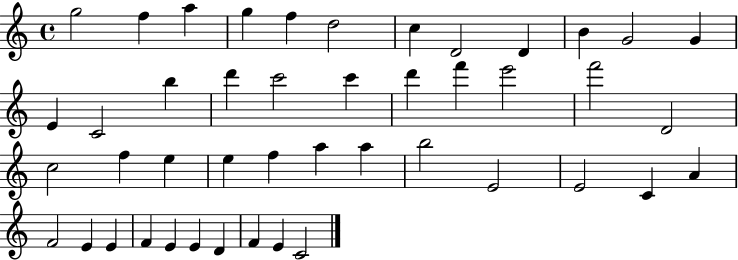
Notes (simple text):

G5/h F5/q A5/q G5/q F5/q D5/h C5/q D4/h D4/q B4/q G4/h G4/q E4/q C4/h B5/q D6/q C6/h C6/q D6/q F6/q E6/h F6/h D4/h C5/h F5/q E5/q E5/q F5/q A5/q A5/q B5/h E4/h E4/h C4/q A4/q F4/h E4/q E4/q F4/q E4/q E4/q D4/q F4/q E4/q C4/h